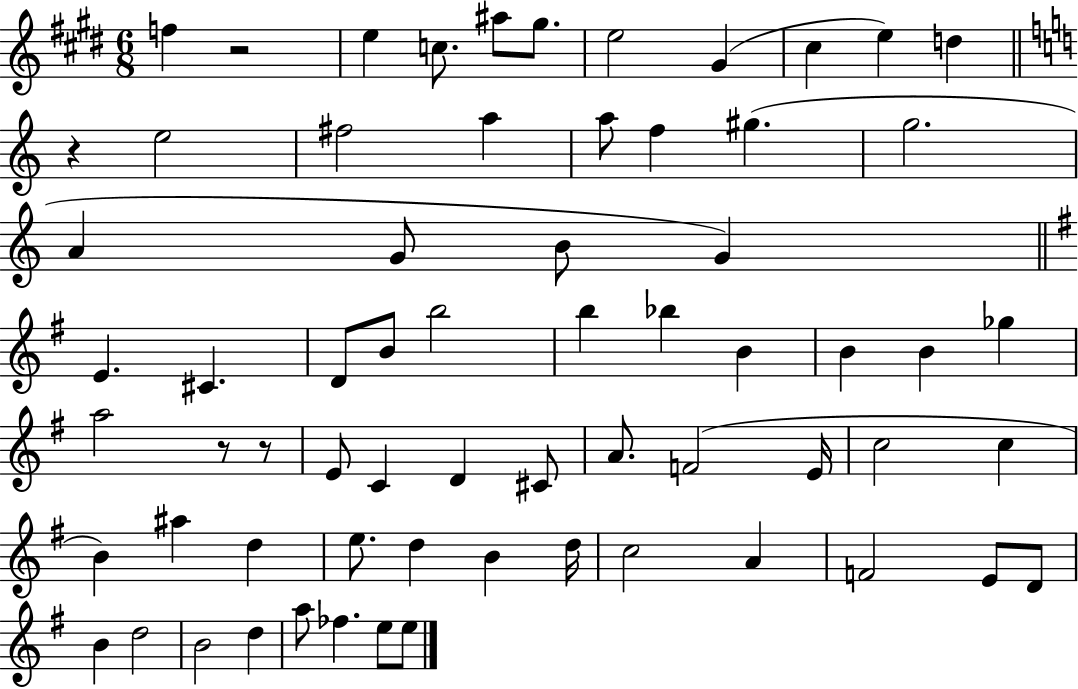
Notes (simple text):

F5/q R/h E5/q C5/e. A#5/e G#5/e. E5/h G#4/q C#5/q E5/q D5/q R/q E5/h F#5/h A5/q A5/e F5/q G#5/q. G5/h. A4/q G4/e B4/e G4/q E4/q. C#4/q. D4/e B4/e B5/h B5/q Bb5/q B4/q B4/q B4/q Gb5/q A5/h R/e R/e E4/e C4/q D4/q C#4/e A4/e. F4/h E4/s C5/h C5/q B4/q A#5/q D5/q E5/e. D5/q B4/q D5/s C5/h A4/q F4/h E4/e D4/e B4/q D5/h B4/h D5/q A5/e Fb5/q. E5/e E5/e